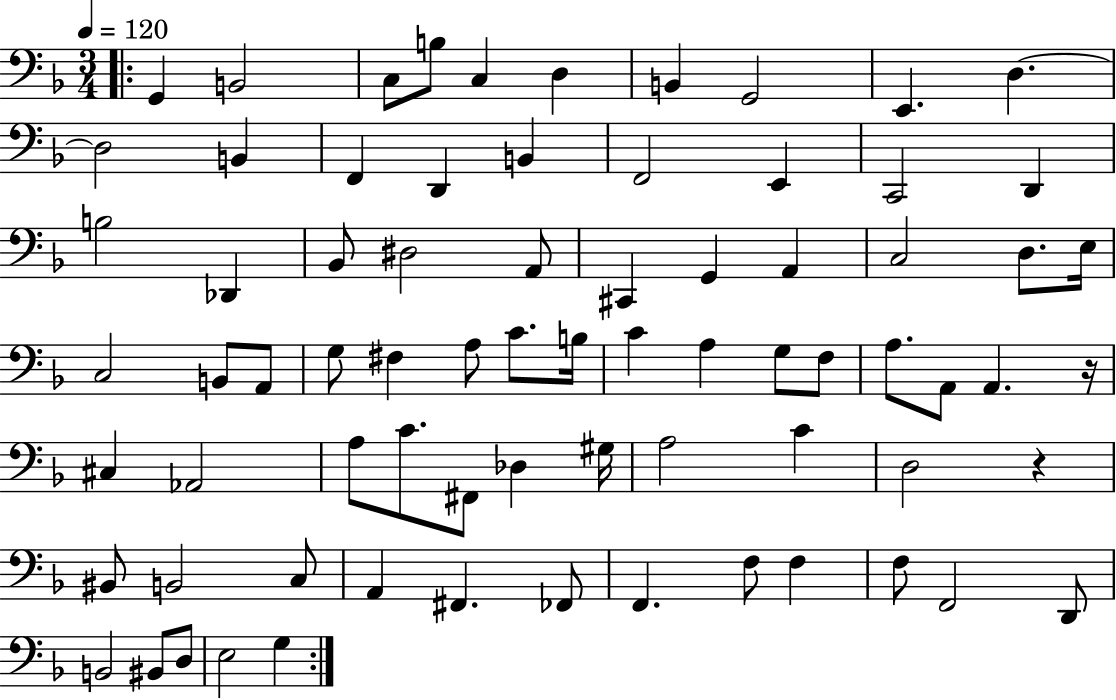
G2/q B2/h C3/e B3/e C3/q D3/q B2/q G2/h E2/q. D3/q. D3/h B2/q F2/q D2/q B2/q F2/h E2/q C2/h D2/q B3/h Db2/q Bb2/e D#3/h A2/e C#2/q G2/q A2/q C3/h D3/e. E3/s C3/h B2/e A2/e G3/e F#3/q A3/e C4/e. B3/s C4/q A3/q G3/e F3/e A3/e. A2/e A2/q. R/s C#3/q Ab2/h A3/e C4/e. F#2/e Db3/q G#3/s A3/h C4/q D3/h R/q B#2/e B2/h C3/e A2/q F#2/q. Fb2/e F2/q. F3/e F3/q F3/e F2/h D2/e B2/h B#2/e D3/e E3/h G3/q